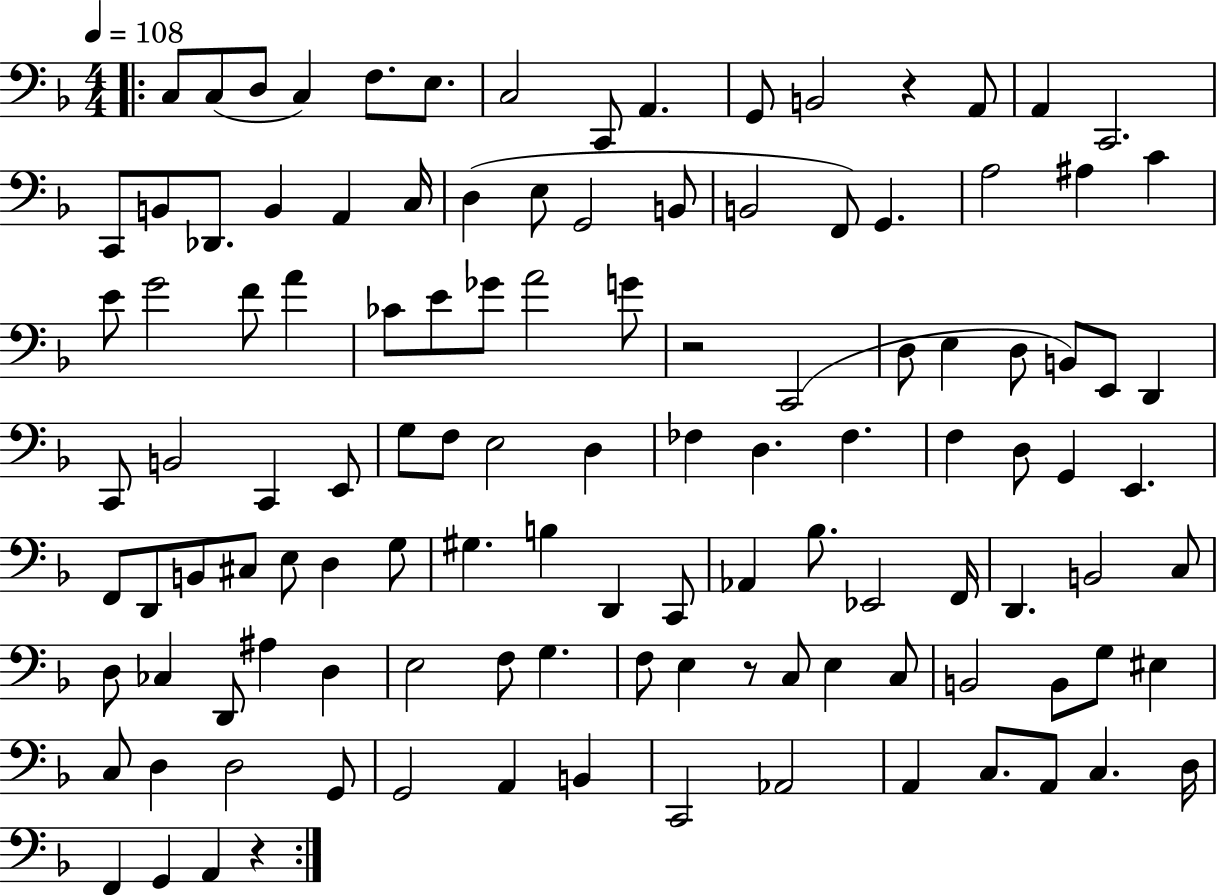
X:1
T:
M:4/4
L:1/8
Q:1/4=108
K:F clef=bass
|: C, (C, D, C,2) F,3/2 E,3/2 | C,4 C,, A,,3 | G,, =B,,4 z2 A,, | A,,2 C,,6 |
C,, =B,, _D,,3/2 =B,,2 A,,2 C,/2 | (D,2 E, G,,4 =B,, | =B,,4 F,,) G,,3 | A,4 ^A,2 C2 |
E G4 F A2 | _C E _G A4 =G | z4 (C,,4 | D, E,2 D, =B,,) E,, D,,2 |
C,, =B,,4 C,,2 E,, | G, F, E,4 D,2 | _F,2 D,3 _F,3 | F,2 D, G,,2 E,,3 |
F,, D,, =B,, ^C, E, D,2 G, | ^G,3 =B,2 D,,2 C,, | _A,,2 B,3/2 _E,,4 F,,/2 | D,,3 =B,,4 C, |
D, _C,2 D,, ^A,2 D,2 | E,4 F, G,3 | F, E,2 z C, E,2 C, | =B,,4 =B,, G, ^E,2 |
C, D,2 D,4 G,, | G,,4 A,,2 =B,,2 | C,,4 _A,,4 | A,,2 C,3/2 A,, C,3 D,/2 |
F,,2 G,,2 A,,2 z2 :|